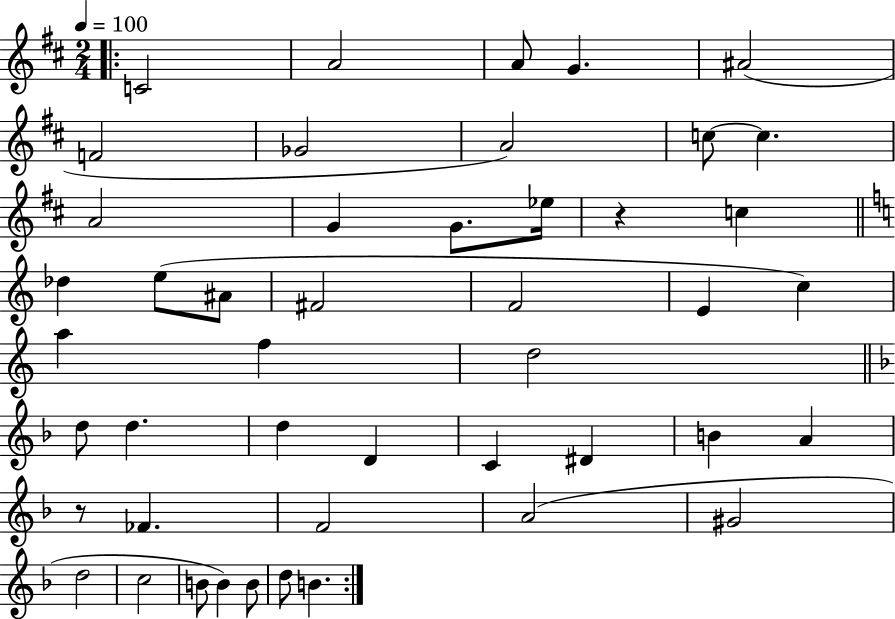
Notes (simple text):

C4/h A4/h A4/e G4/q. A#4/h F4/h Gb4/h A4/h C5/e C5/q. A4/h G4/q G4/e. Eb5/s R/q C5/q Db5/q E5/e A#4/e F#4/h F4/h E4/q C5/q A5/q F5/q D5/h D5/e D5/q. D5/q D4/q C4/q D#4/q B4/q A4/q R/e Fb4/q. F4/h A4/h G#4/h D5/h C5/h B4/e B4/q B4/e D5/e B4/q.